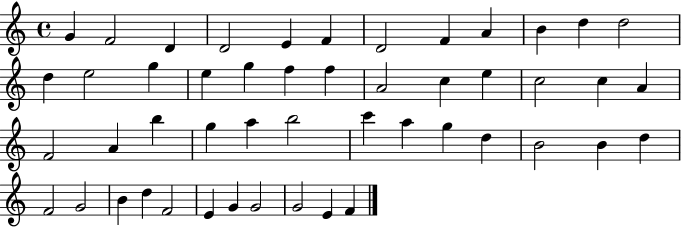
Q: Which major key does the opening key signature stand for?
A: C major